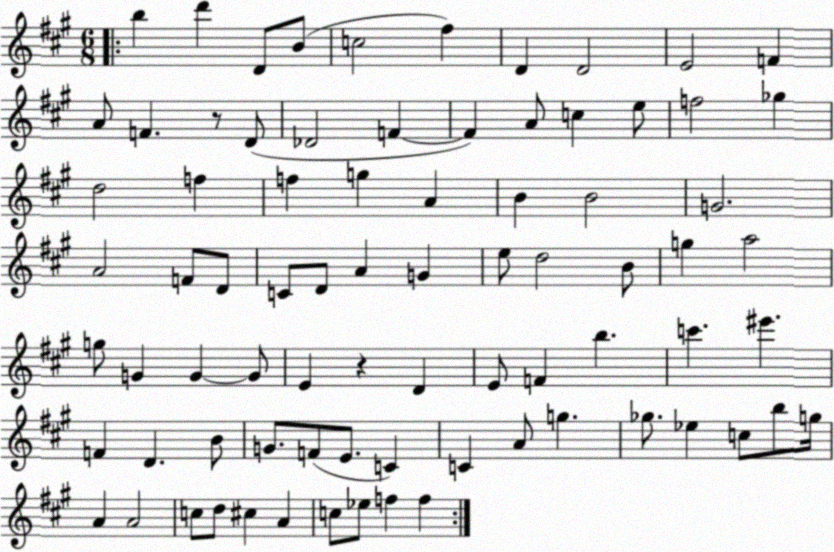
X:1
T:
M:6/8
L:1/8
K:A
|: b2 d'2 D (B | =c4 f2) | D2 D4 | E4 =F2 |
A =F3 z (D | _D4 =F2- | =F2) A =c2 e | =f4 _g2 |
d4 =f2 | =f2 =g2 A2 | B2 B4 | =G6 |
A4 =F D | =C D A2 =G2 | e d4 B | =g2 a4 |
=g =G2 =G2- =G | E2 z2 D2 | E =F2 b3 | =c'3 ^e'3 |
=F2 D3 B | =G3/2 (=F E3/2 =C2) | =C2 A =g3 | _g3/2 _e2 =c b =g/2 |
A2 A4 | =c d ^c2 A2 | =c _e =f2 =f2 :|